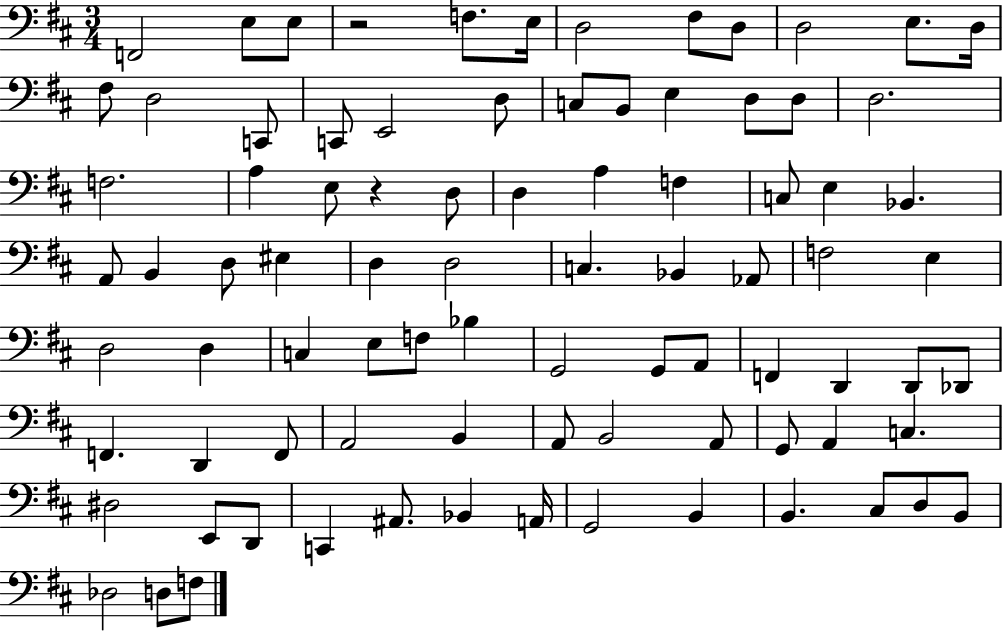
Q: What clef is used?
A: bass